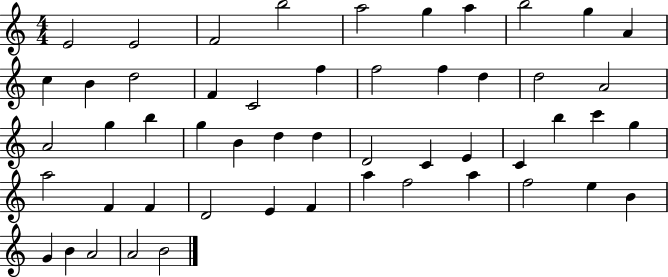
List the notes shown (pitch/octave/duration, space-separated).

E4/h E4/h F4/h B5/h A5/h G5/q A5/q B5/h G5/q A4/q C5/q B4/q D5/h F4/q C4/h F5/q F5/h F5/q D5/q D5/h A4/h A4/h G5/q B5/q G5/q B4/q D5/q D5/q D4/h C4/q E4/q C4/q B5/q C6/q G5/q A5/h F4/q F4/q D4/h E4/q F4/q A5/q F5/h A5/q F5/h E5/q B4/q G4/q B4/q A4/h A4/h B4/h